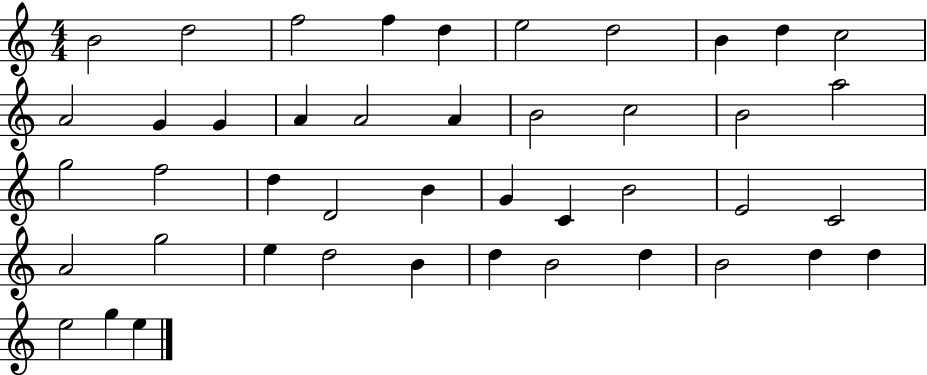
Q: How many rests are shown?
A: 0